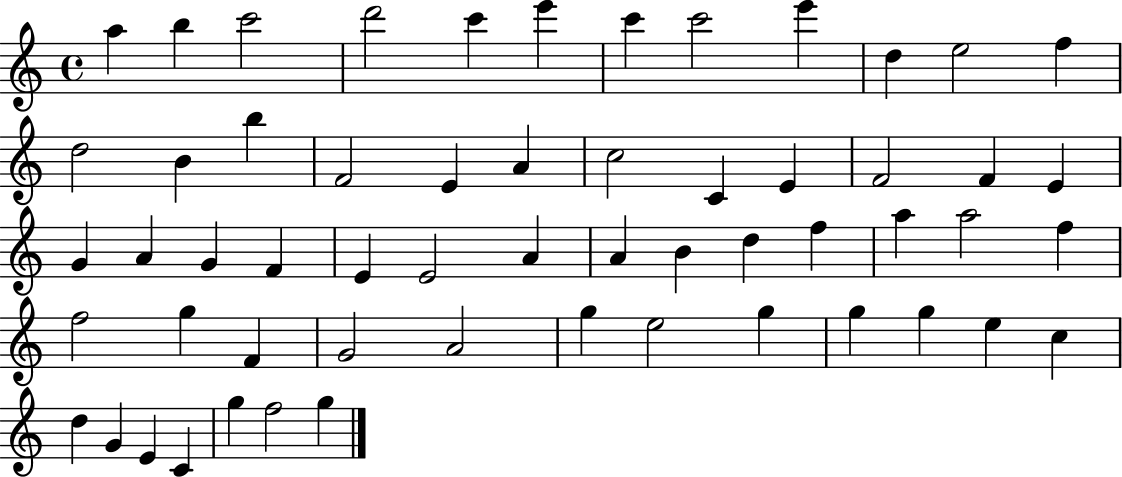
X:1
T:
M:C
L:1/8
K:C
a2 b2 c'4 | d'4 c'2 e'2 | c'2 c'4 e'2 | d2 e4 f2 |
d4 B2 b2 | F4 E2 A2 | c4 C2 E2 | F4 F2 E2 |
G2 A2 G2 F2 | E2 E4 A2 | A2 B2 d2 f2 | a2 a4 f2 |
f4 g2 F2 | G4 A4 | g2 e4 g2 | g2 g2 e2 c2 |
d2 G2 E2 C2 | g2 f4 g2 |]